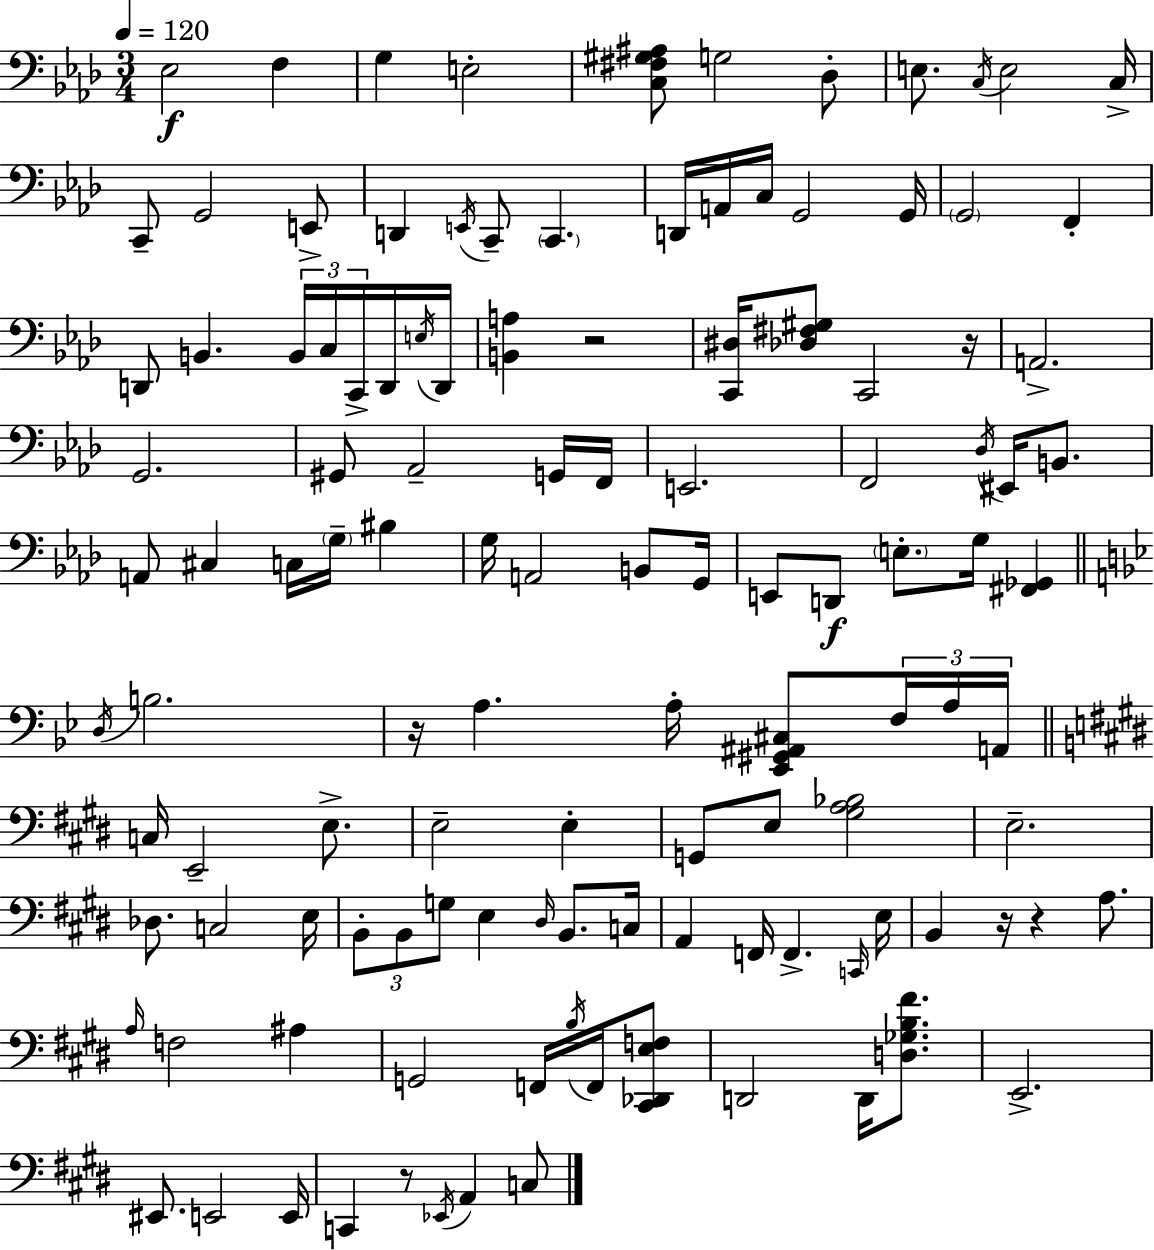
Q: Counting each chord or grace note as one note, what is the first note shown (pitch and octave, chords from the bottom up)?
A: Eb3